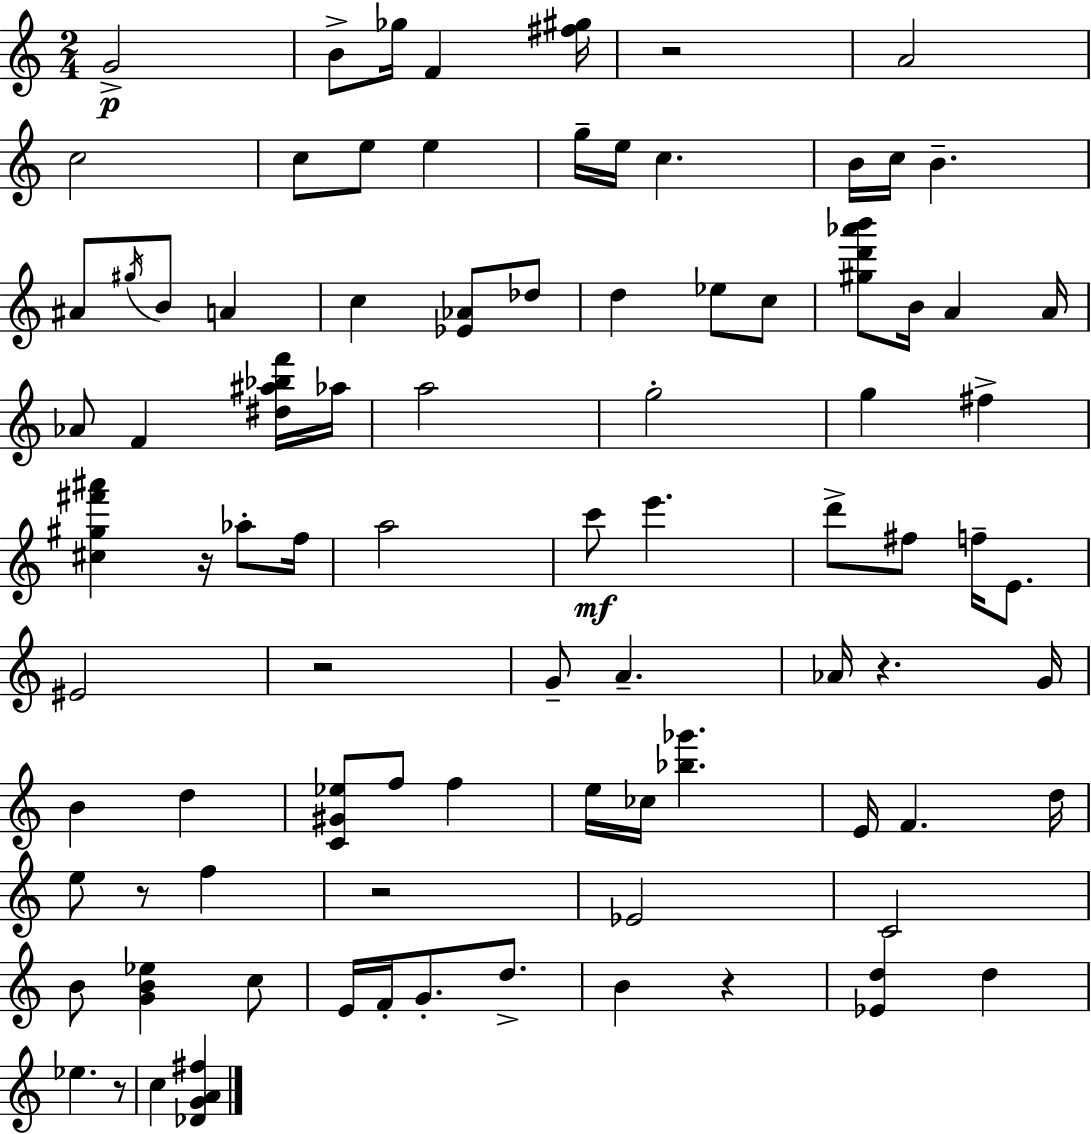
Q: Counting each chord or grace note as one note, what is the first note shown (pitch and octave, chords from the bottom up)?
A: G4